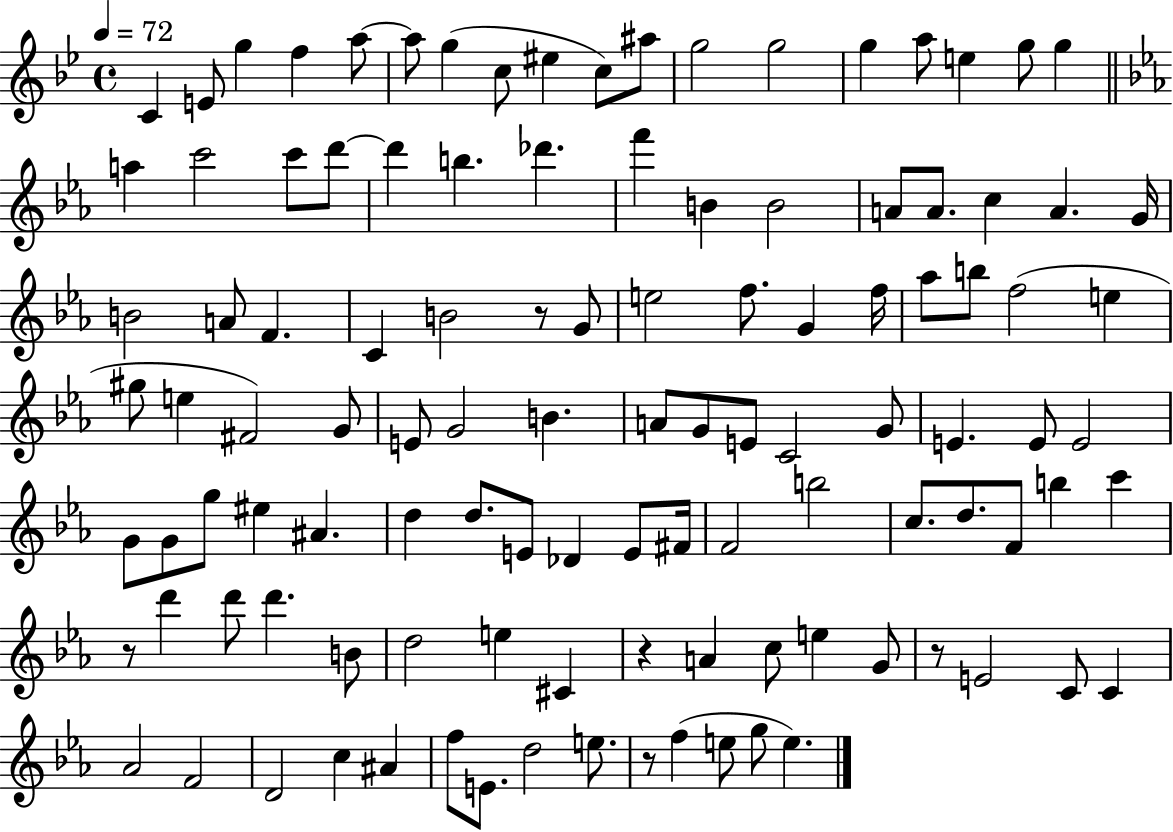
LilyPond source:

{
  \clef treble
  \time 4/4
  \defaultTimeSignature
  \key bes \major
  \tempo 4 = 72
  c'4 e'8 g''4 f''4 a''8~ | a''8 g''4( c''8 eis''4 c''8) ais''8 | g''2 g''2 | g''4 a''8 e''4 g''8 g''4 | \break \bar "||" \break \key ees \major a''4 c'''2 c'''8 d'''8~ | d'''4 b''4. des'''4. | f'''4 b'4 b'2 | a'8 a'8. c''4 a'4. g'16 | \break b'2 a'8 f'4. | c'4 b'2 r8 g'8 | e''2 f''8. g'4 f''16 | aes''8 b''8 f''2( e''4 | \break gis''8 e''4 fis'2) g'8 | e'8 g'2 b'4. | a'8 g'8 e'8 c'2 g'8 | e'4. e'8 e'2 | \break g'8 g'8 g''8 eis''4 ais'4. | d''4 d''8. e'8 des'4 e'8 fis'16 | f'2 b''2 | c''8. d''8. f'8 b''4 c'''4 | \break r8 d'''4 d'''8 d'''4. b'8 | d''2 e''4 cis'4 | r4 a'4 c''8 e''4 g'8 | r8 e'2 c'8 c'4 | \break aes'2 f'2 | d'2 c''4 ais'4 | f''8 e'8. d''2 e''8. | r8 f''4( e''8 g''8 e''4.) | \break \bar "|."
}